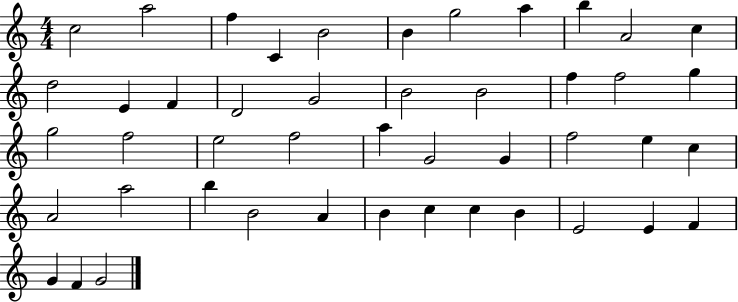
X:1
T:
M:4/4
L:1/8
K:C
c4 a4 | f2 C2 B4 | B2 g4 a2 | b2 A4 c2 |
d4 E2 F2 | D4 G4 | B4 B4 | f2 f4 g2 |
g4 f4 | e4 f4 | a2 G4 G2 | f4 e2 c2 |
A4 a4 | b2 B4 A2 | B2 c2 c2 B2 | E4 E2 F2 |
G2 F2 G4 |]